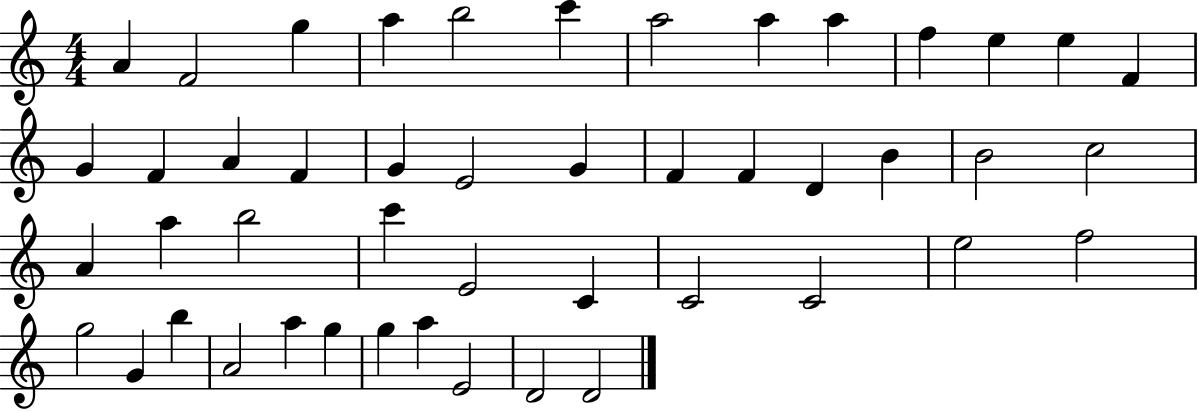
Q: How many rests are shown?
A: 0